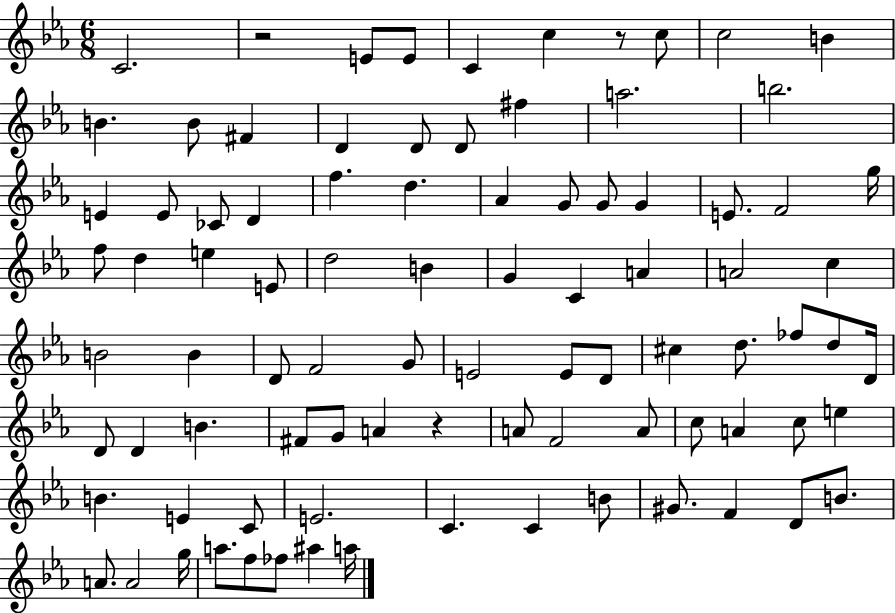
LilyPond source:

{
  \clef treble
  \numericTimeSignature
  \time 6/8
  \key ees \major
  c'2. | r2 e'8 e'8 | c'4 c''4 r8 c''8 | c''2 b'4 | \break b'4. b'8 fis'4 | d'4 d'8 d'8 fis''4 | a''2. | b''2. | \break e'4 e'8 ces'8 d'4 | f''4. d''4. | aes'4 g'8 g'8 g'4 | e'8. f'2 g''16 | \break f''8 d''4 e''4 e'8 | d''2 b'4 | g'4 c'4 a'4 | a'2 c''4 | \break b'2 b'4 | d'8 f'2 g'8 | e'2 e'8 d'8 | cis''4 d''8. fes''8 d''8 d'16 | \break d'8 d'4 b'4. | fis'8 g'8 a'4 r4 | a'8 f'2 a'8 | c''8 a'4 c''8 e''4 | \break b'4. e'4 c'8 | e'2. | c'4. c'4 b'8 | gis'8. f'4 d'8 b'8. | \break a'8. a'2 g''16 | a''8. f''8 fes''8 ais''4 a''16 | \bar "|."
}